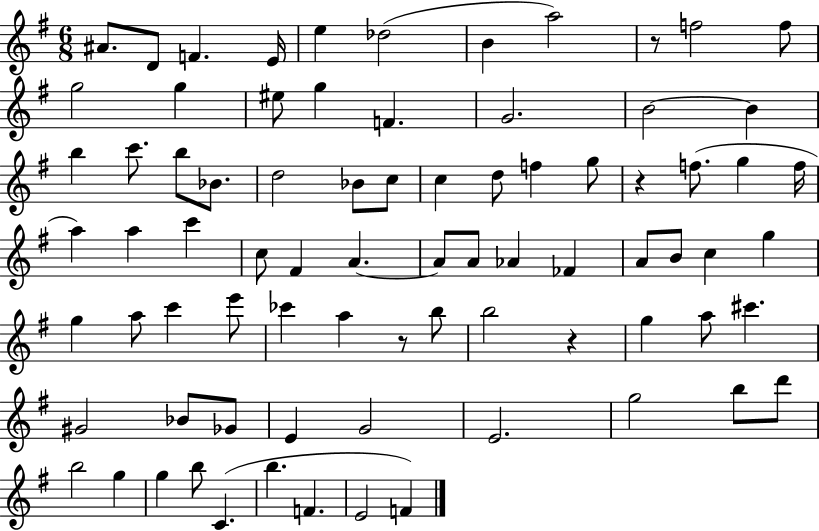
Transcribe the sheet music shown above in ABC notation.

X:1
T:
M:6/8
L:1/8
K:G
^A3/2 D =F3 E/2 | e2 (_d4 | B2 a4) | z =f4 =f |
g4 g2 | ^e g2 =F3 | G6 | B4- B2 |
b2 c'3/2 b _B3/2 | d4 _B c | c2 d =f2 g | z2 (=f3/2 g2 =f/2 |
a2) a2 c'2 | c F2 A3- | A A _A2 _F2 | A B c2 g2 |
g2 a c'2 e' | _c'2 a2 z b | b4 z2 | g2 a ^c'3 |
^G4 _B _G | E2 G4 | E6 | g4 b d' |
b4 g2 | g2 b (C3 | b3 =F3 | E4 =F2) |]